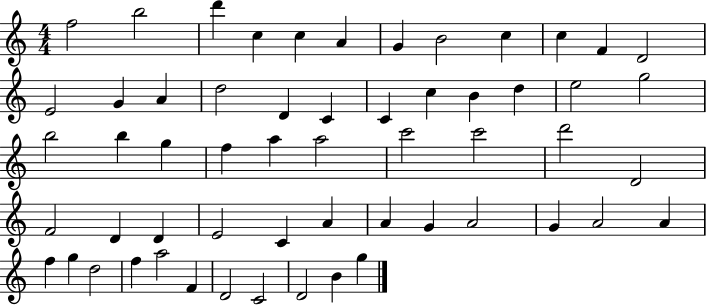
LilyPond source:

{
  \clef treble
  \numericTimeSignature
  \time 4/4
  \key c \major
  f''2 b''2 | d'''4 c''4 c''4 a'4 | g'4 b'2 c''4 | c''4 f'4 d'2 | \break e'2 g'4 a'4 | d''2 d'4 c'4 | c'4 c''4 b'4 d''4 | e''2 g''2 | \break b''2 b''4 g''4 | f''4 a''4 a''2 | c'''2 c'''2 | d'''2 d'2 | \break f'2 d'4 d'4 | e'2 c'4 a'4 | a'4 g'4 a'2 | g'4 a'2 a'4 | \break f''4 g''4 d''2 | f''4 a''2 f'4 | d'2 c'2 | d'2 b'4 g''4 | \break \bar "|."
}